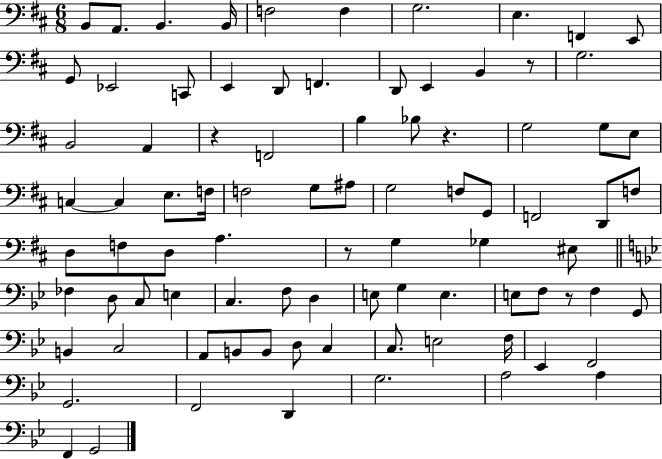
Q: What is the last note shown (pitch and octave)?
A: G2